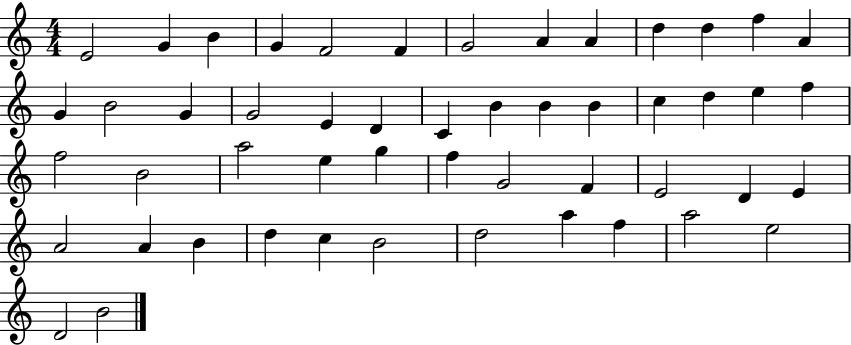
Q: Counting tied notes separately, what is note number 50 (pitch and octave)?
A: D4